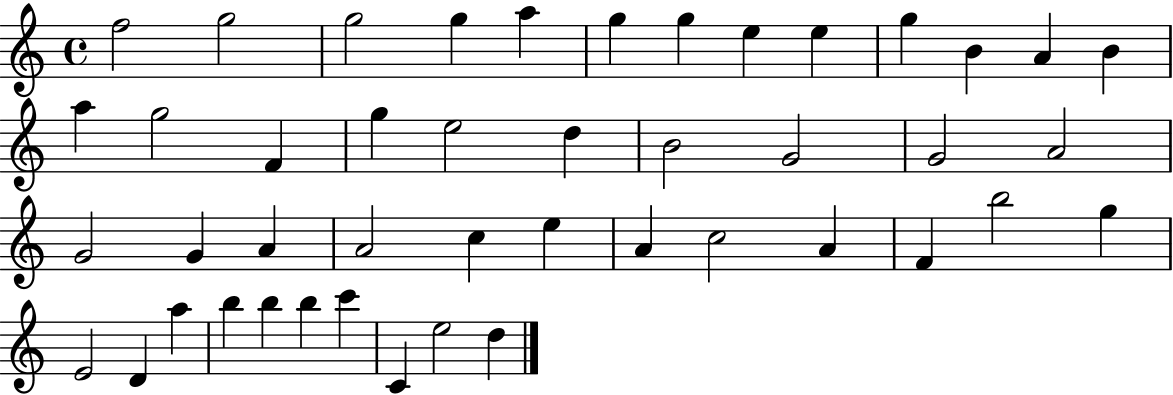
X:1
T:
M:C
L:1/8
K:C
f4 g4 | g4 g2 a2 | g2 g2 e2 e2 | g2 B2 A2 B2 |
a2 g4 F2 | g2 e4 d2 | B4 G4 | G4 A4 |
G4 G2 A2 | A4 c2 e2 | A2 c4 A2 | F2 b4 g2 |
E4 D2 a2 | b2 b2 b2 c'2 | C2 e4 d2 |]